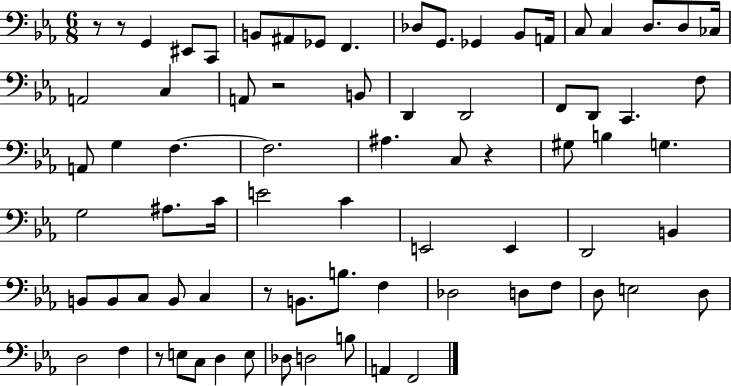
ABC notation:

X:1
T:
M:6/8
L:1/8
K:Eb clef=bass
z z G,,2 ^E,, C,, | =B,, ^A,, _G,, F,,3 | _D, G,,3/2 _G,,2 B,, =A,,/2 | C, C,2 D,3/2 D, _C,/2 |
=A,,4 C,2 | =A,, z4 =B,, | D,,2 D,,4 | F,, D,, C,,3 F, |
=A,, G,2 F,3- | F,6 | ^A,3 C, z2 | ^G, =B,2 =G,3 |
G,4 ^A,3/2 C/2 | =E4 C2 | =E,,4 =E,,2 | D,,4 =B,,2 |
=B,, =B,, C, =B,, C,2 | z =B,,3/2 =B,3/2 F,2 | _D,4 =D, F, | D, =E,4 D, |
D,4 F,2 | z =E, C, D,2 =E, | _D, =D,4 =B, | =A,,2 F,,4 |]